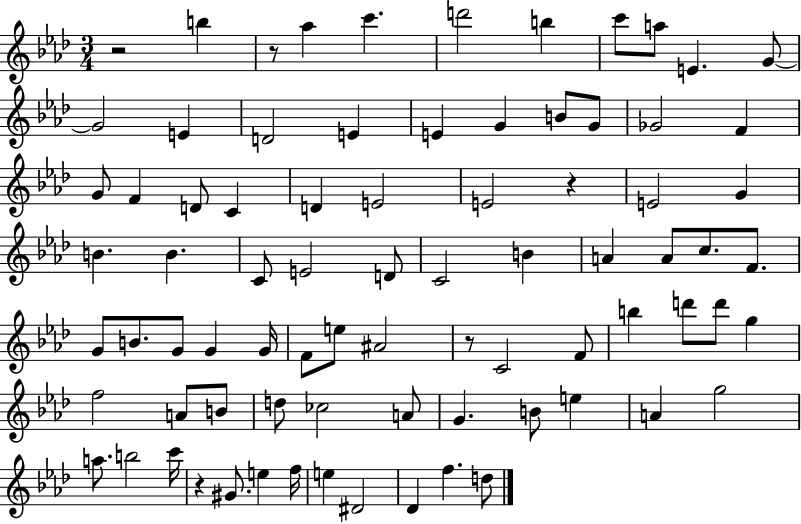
{
  \clef treble
  \numericTimeSignature
  \time 3/4
  \key aes \major
  r2 b''4 | r8 aes''4 c'''4. | d'''2 b''4 | c'''8 a''8 e'4. g'8~ | \break g'2 e'4 | d'2 e'4 | e'4 g'4 b'8 g'8 | ges'2 f'4 | \break g'8 f'4 d'8 c'4 | d'4 e'2 | e'2 r4 | e'2 g'4 | \break b'4. b'4. | c'8 e'2 d'8 | c'2 b'4 | a'4 a'8 c''8. f'8. | \break g'8 b'8. g'8 g'4 g'16 | f'8 e''8 ais'2 | r8 c'2 f'8 | b''4 d'''8 d'''8 g''4 | \break f''2 a'8 b'8 | d''8 ces''2 a'8 | g'4. b'8 e''4 | a'4 g''2 | \break a''8. b''2 c'''16 | r4 gis'8. e''4 f''16 | e''4 dis'2 | des'4 f''4. d''8 | \break \bar "|."
}